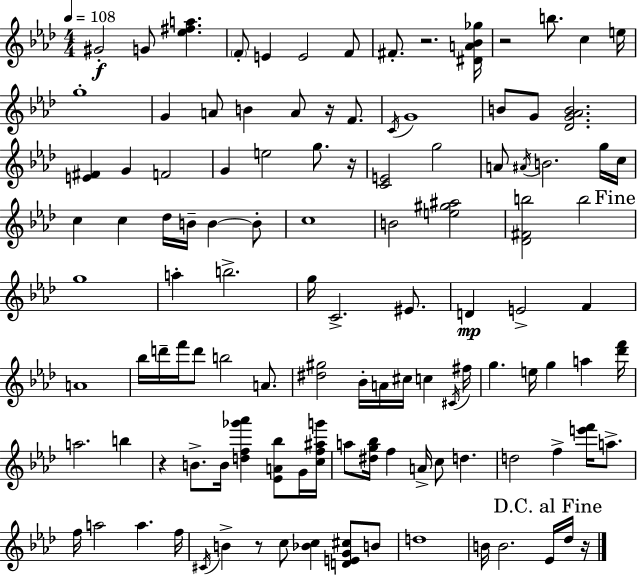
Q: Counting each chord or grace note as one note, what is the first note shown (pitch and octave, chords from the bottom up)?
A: G#4